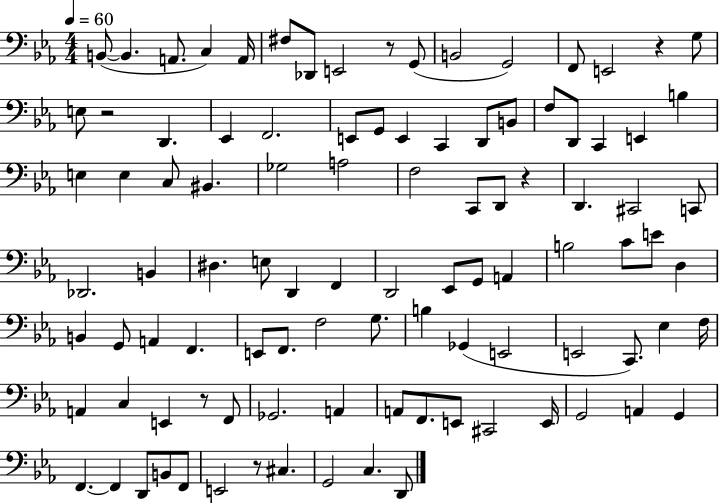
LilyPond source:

{
  \clef bass
  \numericTimeSignature
  \time 4/4
  \key ees \major
  \tempo 4 = 60
  b,8~( b,4. a,8. c4) a,16 | fis8 des,8 e,2 r8 g,8( | b,2 g,2) | f,8 e,2 r4 g8 | \break e8 r2 d,4. | ees,4 f,2. | e,8 g,8 e,4 c,4 d,8 b,8 | f8 d,8 c,4 e,4 b4 | \break e4 e4 c8 bis,4. | ges2 a2 | f2 c,8 d,8 r4 | d,4. cis,2 c,8 | \break des,2. b,4 | dis4. e8 d,4 f,4 | d,2 ees,8 g,8 a,4 | b2 c'8 e'8 d4 | \break b,4 g,8 a,4 f,4. | e,8 f,8. f2 g8. | b4 ges,4( e,2 | e,2 c,8.) ees4 f16 | \break a,4 c4 e,4 r8 f,8 | ges,2. a,4 | a,8 f,8. e,8 cis,2 e,16 | g,2 a,4 g,4 | \break f,4.~ f,4 d,8 b,8 f,8 | e,2 r8 cis4. | g,2 c4. d,8 | \bar "|."
}